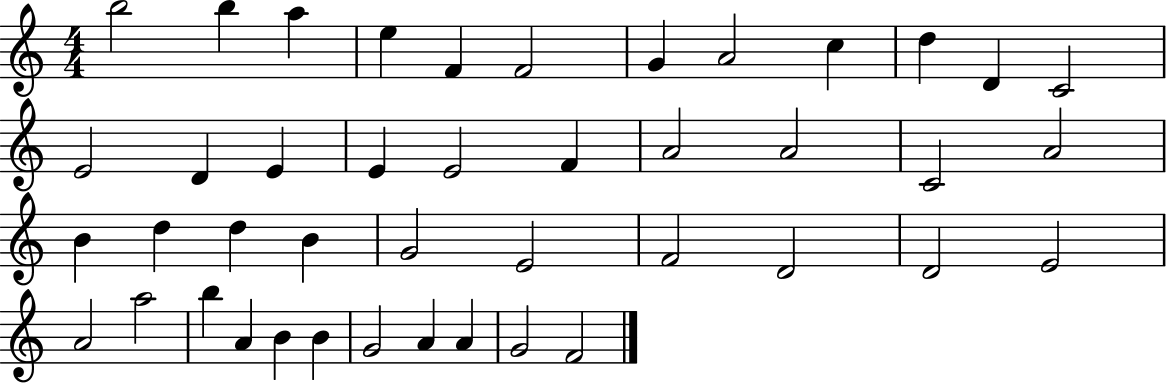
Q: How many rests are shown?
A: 0